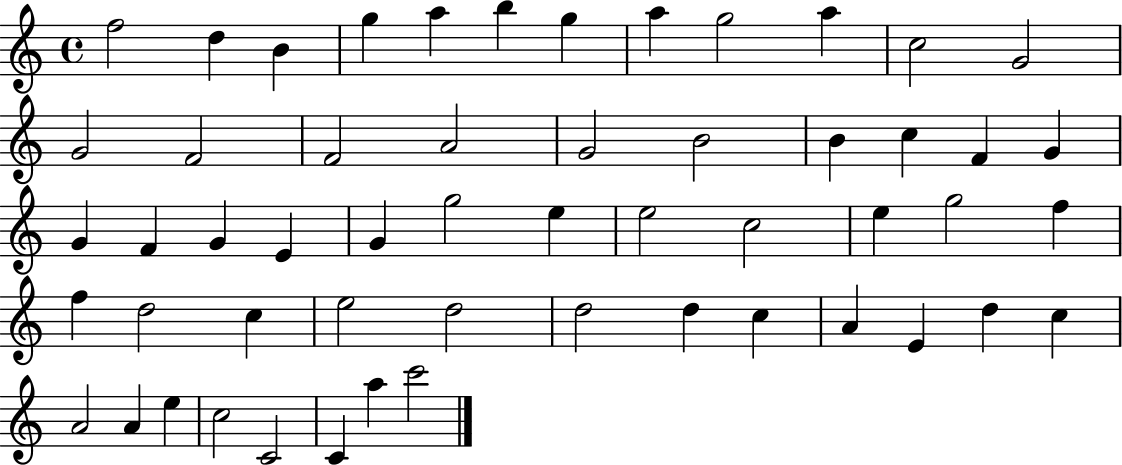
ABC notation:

X:1
T:
M:C
L:1/8
K:C
f4 d2 B2 | g2 a2 b2 g2 | a2 g4 a2 | c4 G4 |
G4 F4 | F4 A4 | G4 B4 | B2 c2 F2 G2 |
G2 F2 G2 E2 | G2 g4 e2 | e4 c4 | e2 g4 f2 |
f2 d4 c2 | e4 d4 | d4 d2 c2 | A2 E2 d2 c2 |
A4 A2 e2 | c4 C4 | C2 a2 c'4 |]